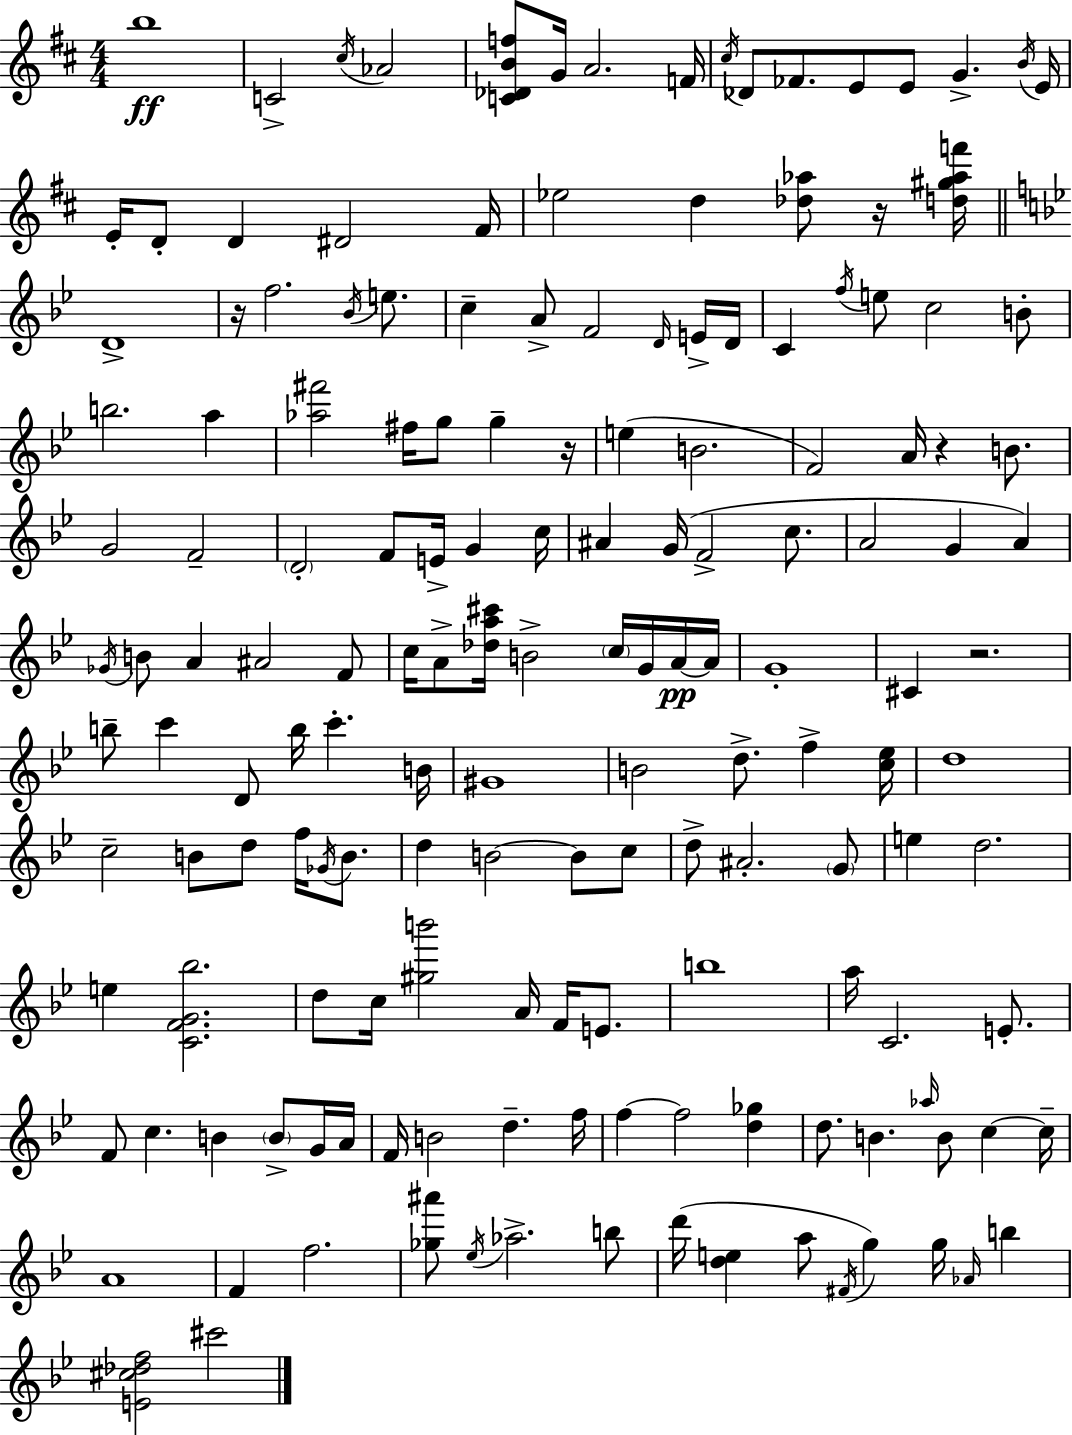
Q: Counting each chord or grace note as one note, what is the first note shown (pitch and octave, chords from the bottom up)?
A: B5